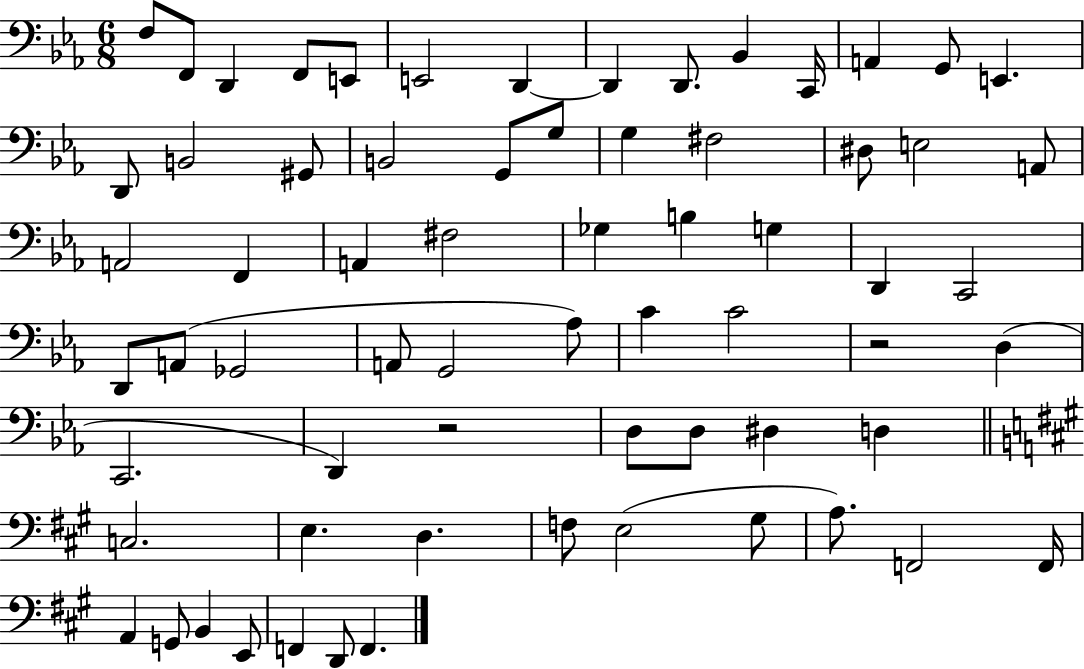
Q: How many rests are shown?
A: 2